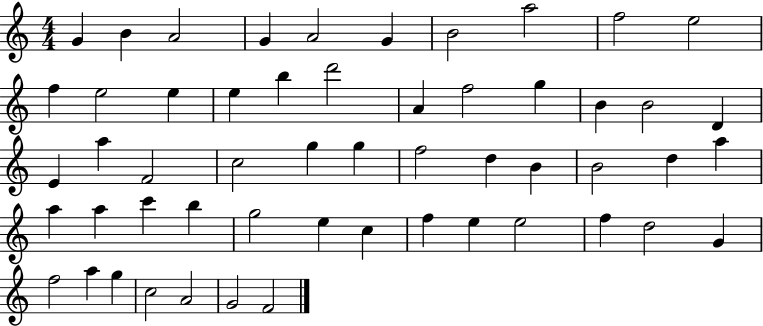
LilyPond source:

{
  \clef treble
  \numericTimeSignature
  \time 4/4
  \key c \major
  g'4 b'4 a'2 | g'4 a'2 g'4 | b'2 a''2 | f''2 e''2 | \break f''4 e''2 e''4 | e''4 b''4 d'''2 | a'4 f''2 g''4 | b'4 b'2 d'4 | \break e'4 a''4 f'2 | c''2 g''4 g''4 | f''2 d''4 b'4 | b'2 d''4 a''4 | \break a''4 a''4 c'''4 b''4 | g''2 e''4 c''4 | f''4 e''4 e''2 | f''4 d''2 g'4 | \break f''2 a''4 g''4 | c''2 a'2 | g'2 f'2 | \bar "|."
}